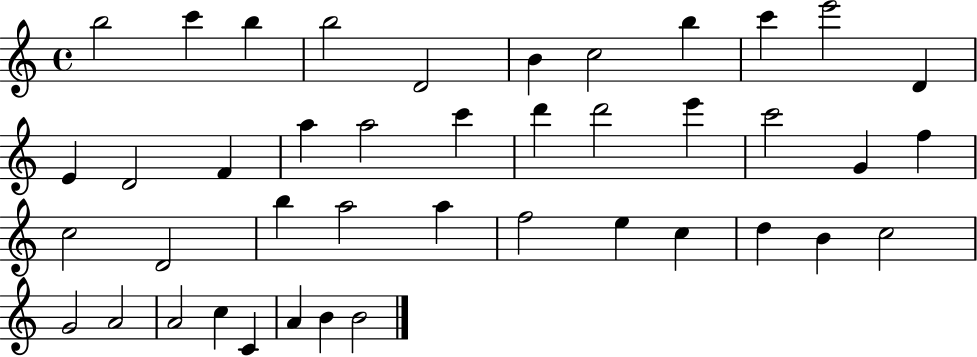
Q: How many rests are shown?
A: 0